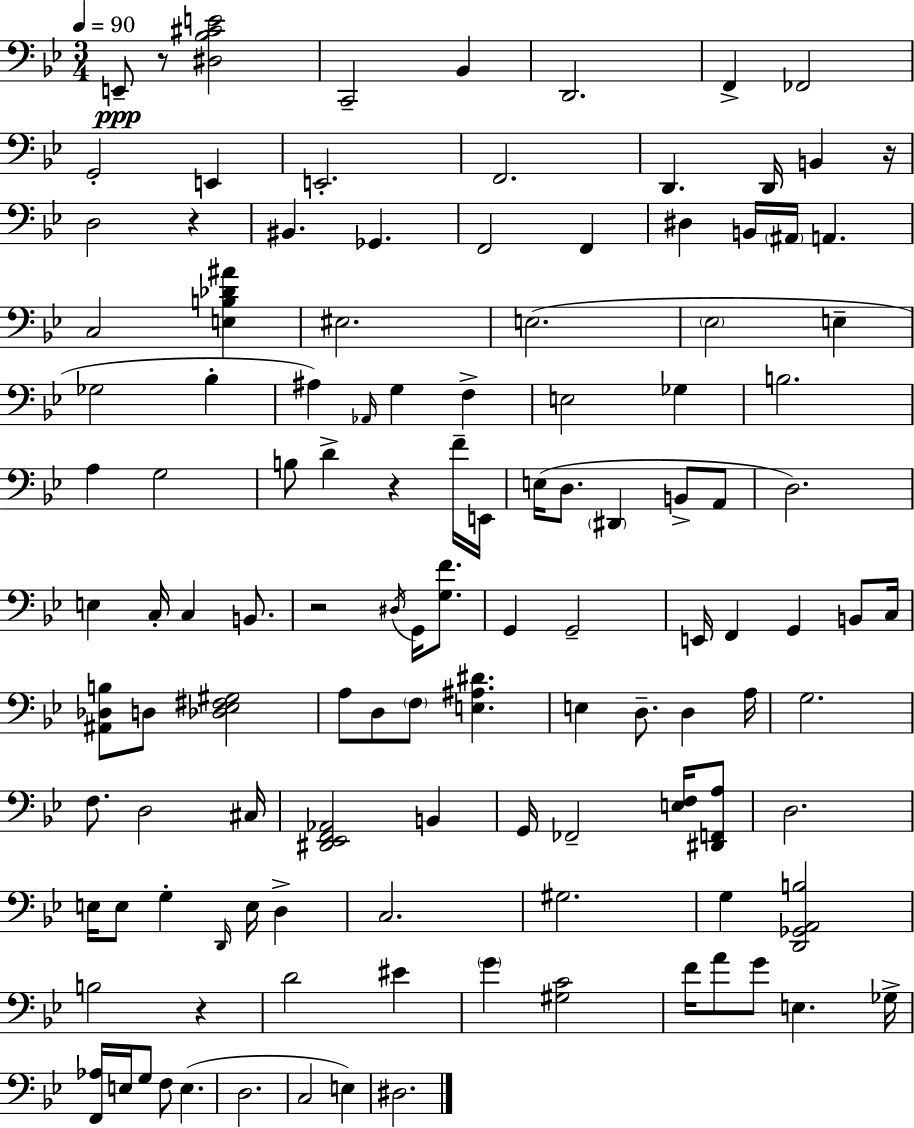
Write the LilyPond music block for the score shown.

{
  \clef bass
  \numericTimeSignature
  \time 3/4
  \key bes \major
  \tempo 4 = 90
  e,8--\ppp r8 <dis bes cis' e'>2 | c,2-- bes,4 | d,2. | f,4-> fes,2 | \break g,2-. e,4 | e,2.-. | f,2. | d,4. d,16 b,4 r16 | \break d2 r4 | bis,4. ges,4. | f,2 f,4 | dis4 b,16 \parenthesize ais,16 a,4. | \break c2 <e b des' ais'>4 | eis2. | e2.( | \parenthesize ees2 e4-- | \break ges2 bes4-. | ais4) \grace { aes,16 } g4 f4-> | e2 ges4 | b2. | \break a4 g2 | b8 d'4-> r4 f'16-- e,16 | e16( d8. \parenthesize dis,4 b,8-> a,8 | d2.) | \break e4 c16-. c4 b,8. | r2 \acciaccatura { dis16 } g,16 <g f'>8. | g,4 g,2-- | e,16 f,4 g,4 b,8 c16 | \break <ais, des b>8 d8 <des ees fis gis>2 | a8 d8 \parenthesize f8 <e ais dis'>4. | e4 d8.-- d4 a16 | g2. | \break f8. d2 cis16 | <dis, ees, f, aes,>2 b,4 | g,16 fes,2-- <e f>16 <dis, f, a>8 | d2. | \break e16 e8 g4-. \grace { d,16 } e16 d4-> | c2. | gis2. | g4 <d, ges, a, b>2 | \break b2 r4 | d'2 eis'4 | \parenthesize g'4 <gis c'>2 | f'16 a'8 g'8 e4. ges16-> | \break <f, aes>16 e16 g8 f8 e4.( | d2. | c2 e4) | dis2. | \break \bar "|."
}